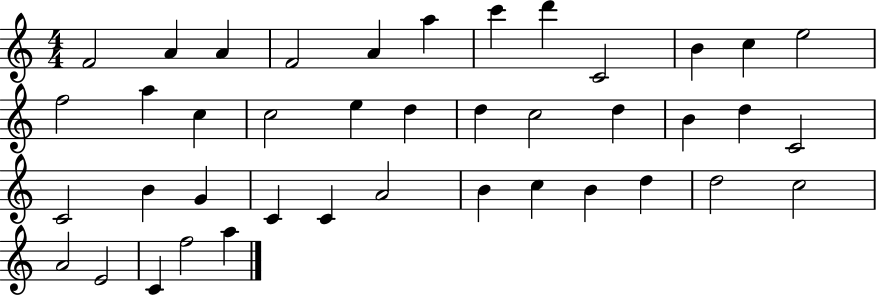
{
  \clef treble
  \numericTimeSignature
  \time 4/4
  \key c \major
  f'2 a'4 a'4 | f'2 a'4 a''4 | c'''4 d'''4 c'2 | b'4 c''4 e''2 | \break f''2 a''4 c''4 | c''2 e''4 d''4 | d''4 c''2 d''4 | b'4 d''4 c'2 | \break c'2 b'4 g'4 | c'4 c'4 a'2 | b'4 c''4 b'4 d''4 | d''2 c''2 | \break a'2 e'2 | c'4 f''2 a''4 | \bar "|."
}